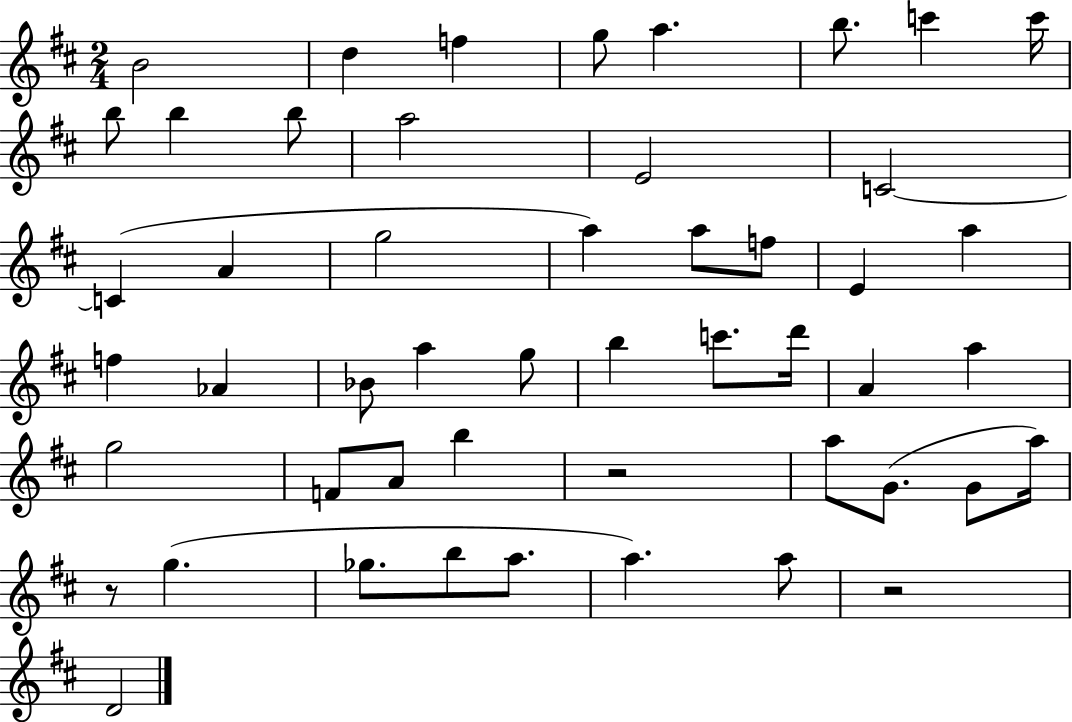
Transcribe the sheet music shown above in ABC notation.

X:1
T:
M:2/4
L:1/8
K:D
B4 | d2 =f2 | g a3 | b3/2 =c'2 =c'/2 |
b b2 b | a4 | E4 | =C4- |
(=C2 A2 | g4 | a2) a =f | E2 a2 |
=f2 _A2 | _B a2 g | b2 =c'3/2 d'/2 | A2 a2 |
g4 | =F A b2 | z4 | a (G3/2 G a/2) |
z (g3 | _g3/2 b a3/2 | a3) a | z4 |
D4 |]